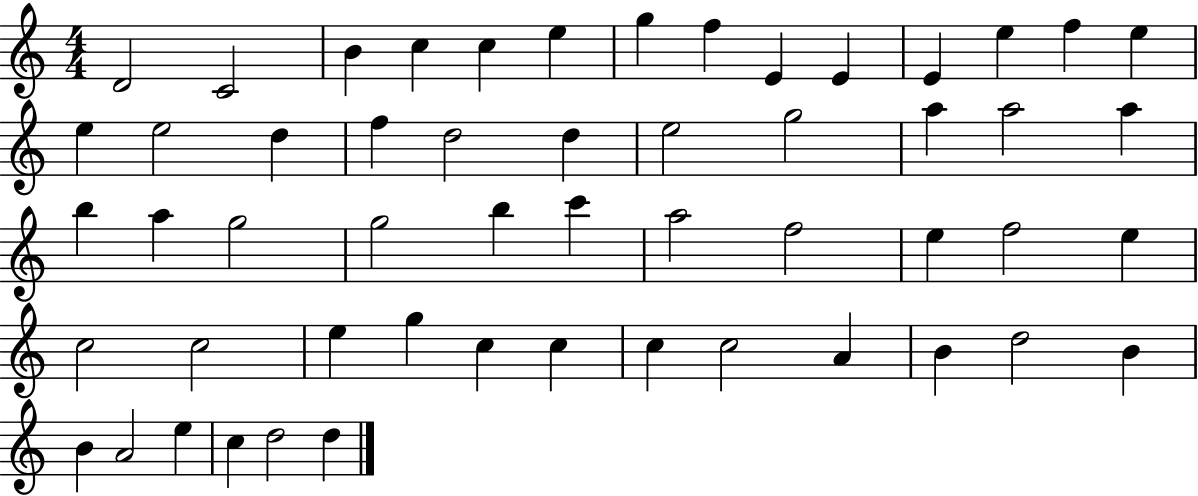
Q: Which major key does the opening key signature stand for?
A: C major